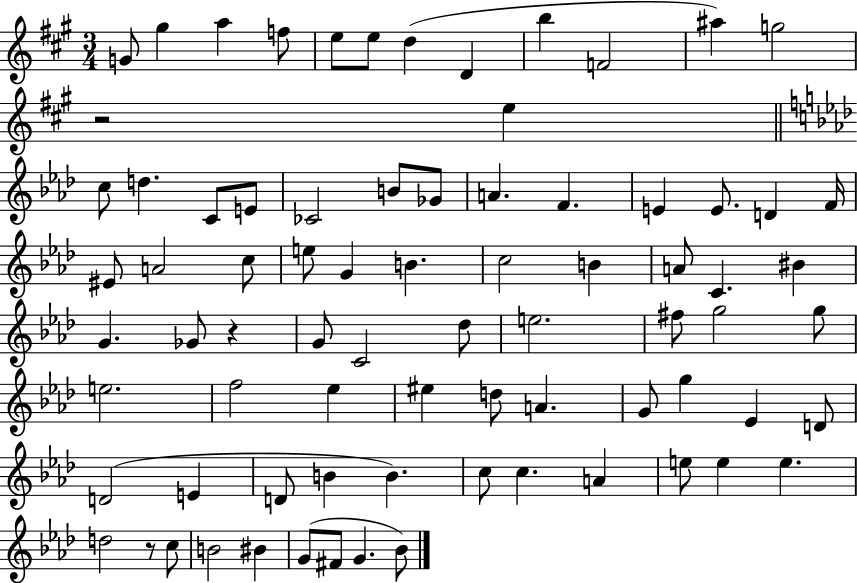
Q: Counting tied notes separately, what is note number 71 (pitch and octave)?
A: B#4